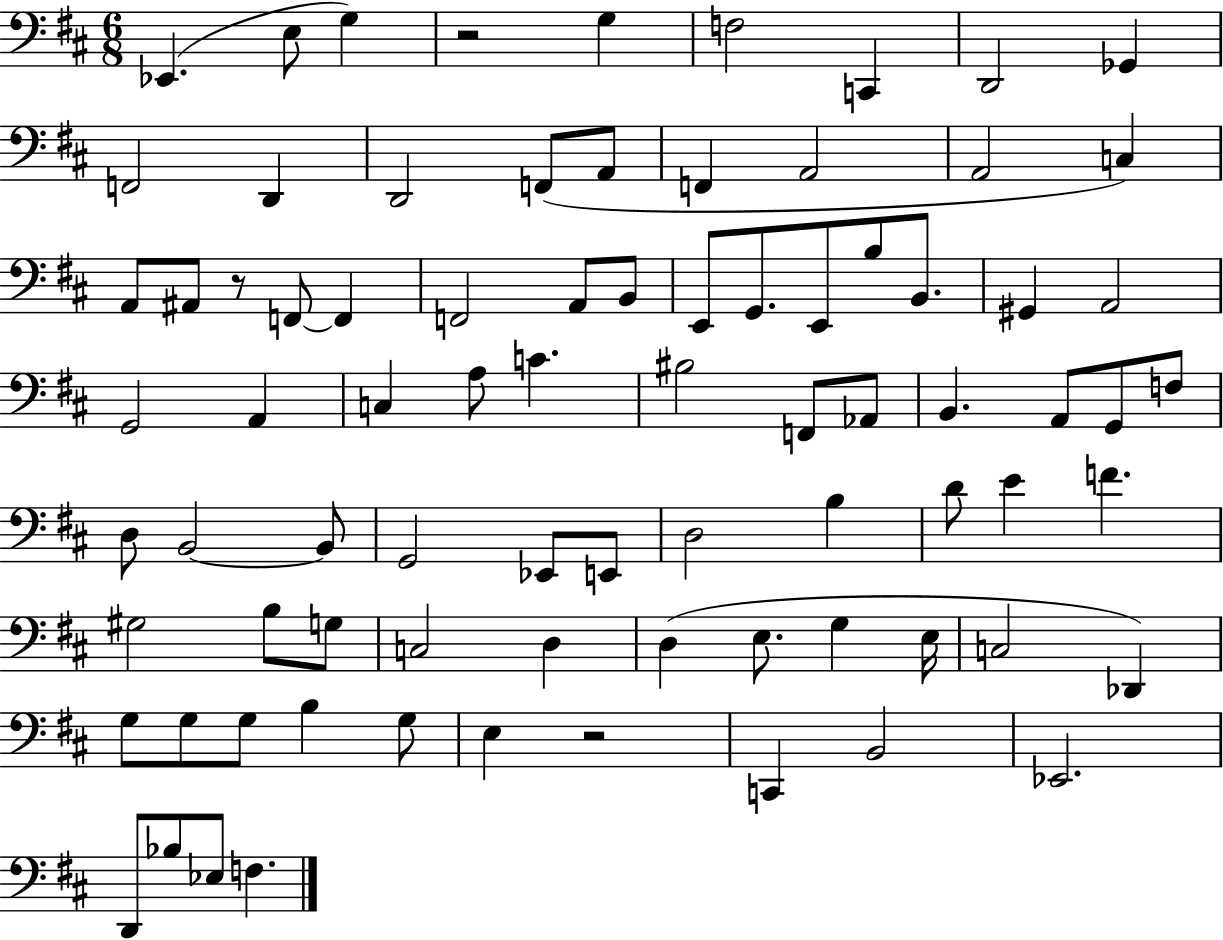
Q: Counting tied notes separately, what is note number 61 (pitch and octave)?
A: E3